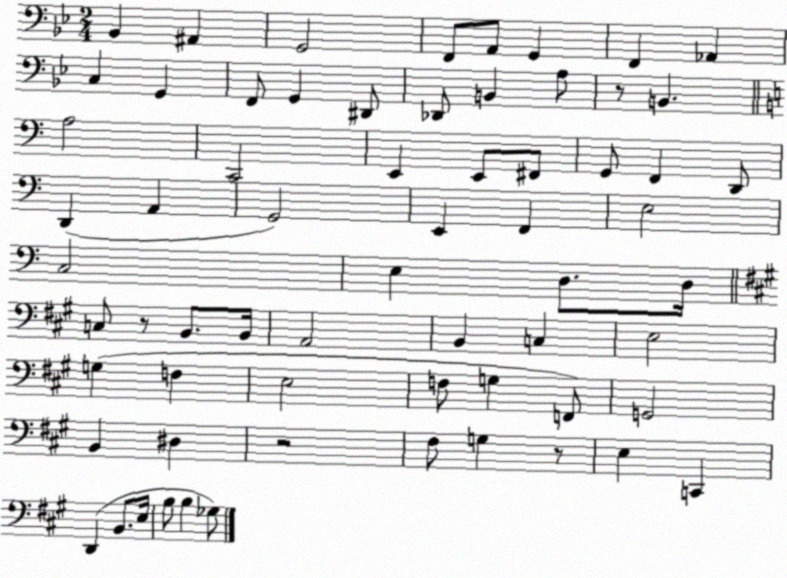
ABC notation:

X:1
T:
M:2/4
L:1/8
K:Bb clef=bass
B,,2 ^A,,2 | G,,4 | F,, A,, G,,2 | F,,2 _A,,2 |
C,2 G,,2 | F,, G,,2 ^D,, | _D,, =B,,2 A, | z =B,,3 ||
K:C clef=bass
A,4 | C,,4 | E,,2 E,, ^F,, | G,, F,,2 D,, |
(D,,2 A,,2 | G,,4) | E,,2 F,,2 | E,4 |
C,4 | E,2 D,3/2 D,/2 ||
K:A clef=bass
=C, z B,,3/2 B,,/2 | A,,4 | B,,2 =C,2 | E,4 |
(=G,2 =F,2 | E,4 | =F, =G,2 =F,,) | =G,,4 |
B,,2 ^D,2 | z4 | F, =G,2 z | E,2 =C,,2 |
(D,,2 B,,3/2 E,/2 | B, B,2 _G,) |]